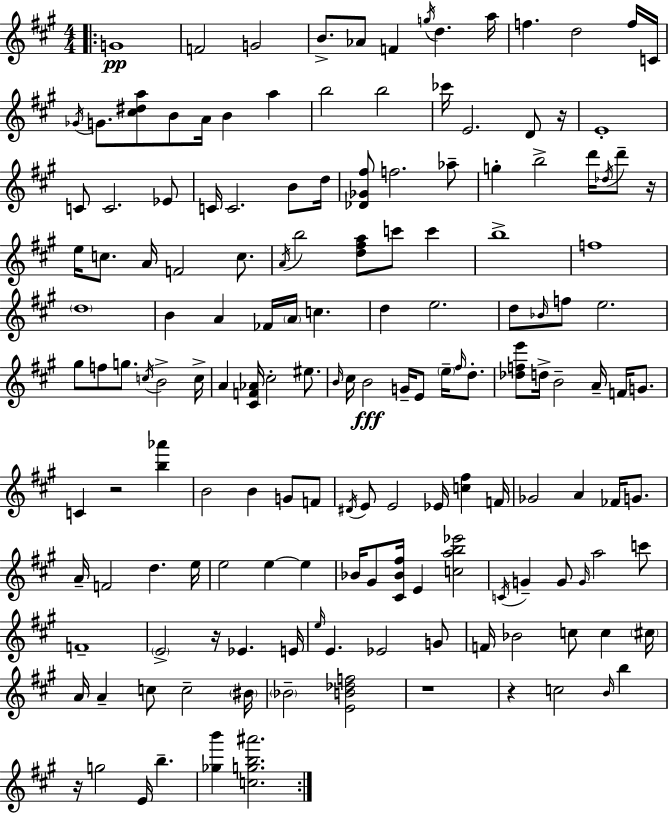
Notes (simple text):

G4/w F4/h G4/h B4/e. Ab4/e F4/q {G5/s} D5/q. A5/s F5/q. D5/h F5/s C4/s {Gb4/s} G4/e. [C#5,D#5,A5]/e B4/e A4/s B4/q A5/q B5/h B5/h Cb6/s E4/h. D4/e R/s E4/w C4/e C4/h. Eb4/e C4/s C4/h. B4/e D5/s [Db4,Gb4,F#5]/e F5/h. Ab5/e G5/q B5/h D6/s {Db5/s} D6/e R/s E5/s C5/e. A4/s F4/h C5/e. {A4/s} B5/h [D5,F#5,A5]/e C6/e C6/q B5/w F5/w D5/w B4/q A4/q Fb4/s A4/s C5/q. D5/q E5/h. D5/e {Bb4/s} F5/e E5/h. G#5/e F5/e G5/e. {C5/s} B4/h C5/s A4/q [C#4,F4,Ab4]/s C#5/h E#5/e. {B4/s} C#5/s B4/h G4/s E4/e E5/s {F#5/s} D5/e. [Db5,F5,E6]/e D5/s B4/h A4/s F4/s G4/e. C4/q R/h [B5,Ab6]/q B4/h B4/q G4/e F4/e {D#4/s} E4/e E4/h Eb4/s [C5,F#5]/q F4/s Gb4/h A4/q Fb4/s G4/e. A4/s F4/h D5/q. E5/s E5/h E5/q E5/q Bb4/s G#4/e [C#4,Bb4,F#5]/s E4/q [C5,A5,B5,Eb6]/h {C4/s} G4/q G4/e {G4/s} A5/h C6/e F4/w E4/h R/s Eb4/q. E4/s {E5/s} E4/q. Eb4/h G4/e F4/s Bb4/h C5/e C5/q C#5/s A4/s A4/q C5/e C5/h B#4/s Bb4/h [E4,B4,Db5,F5]/h R/w R/q C5/h {B4/s} B5/q R/s G5/h E4/s B5/q. [Gb5,B6]/q [C5,G5,B5,A#6]/h.